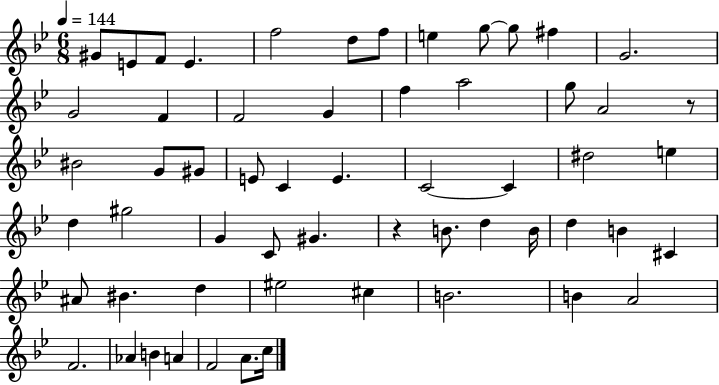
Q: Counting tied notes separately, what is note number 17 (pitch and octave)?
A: F5